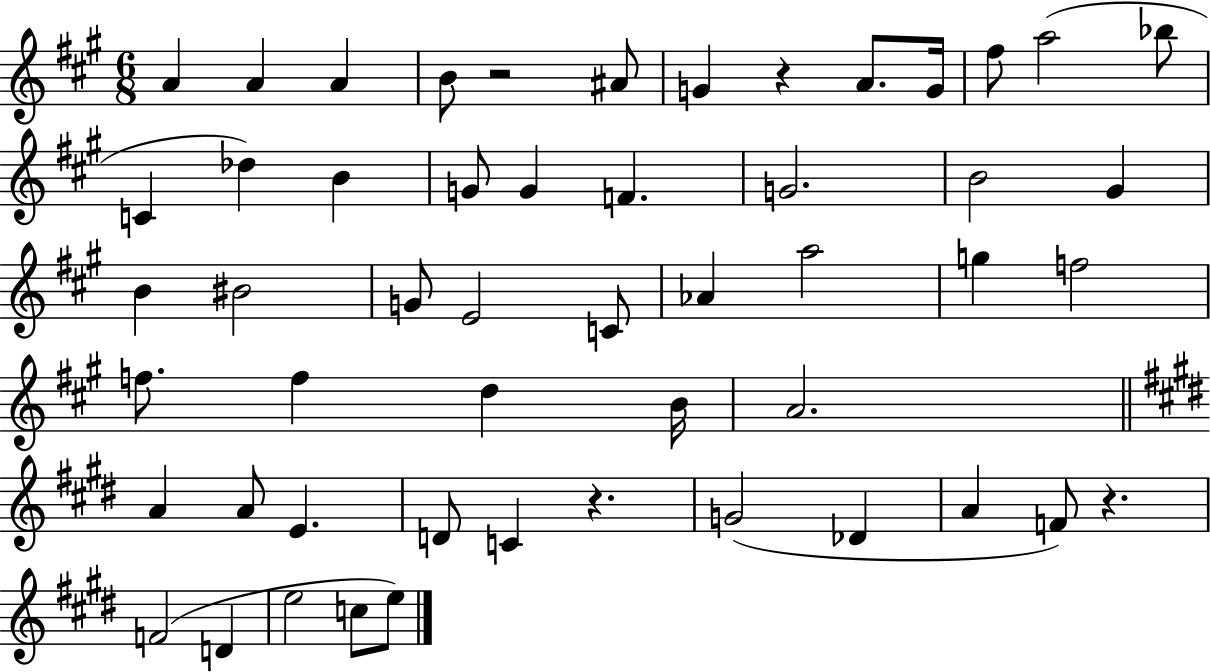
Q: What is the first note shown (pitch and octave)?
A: A4